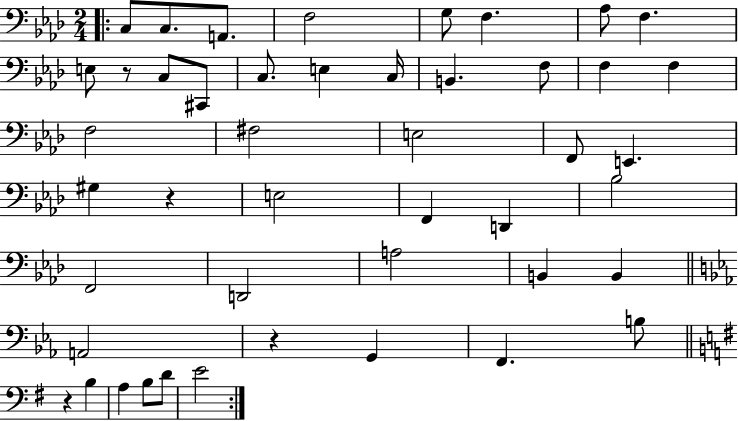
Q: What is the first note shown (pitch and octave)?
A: C3